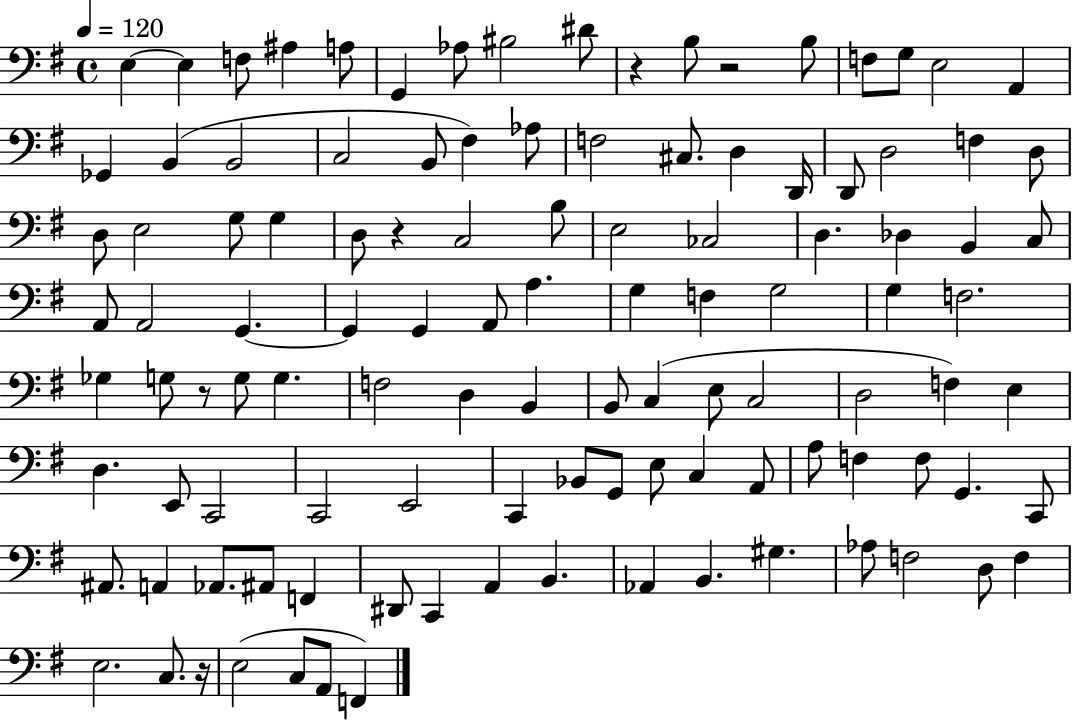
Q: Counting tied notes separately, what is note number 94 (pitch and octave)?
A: B2